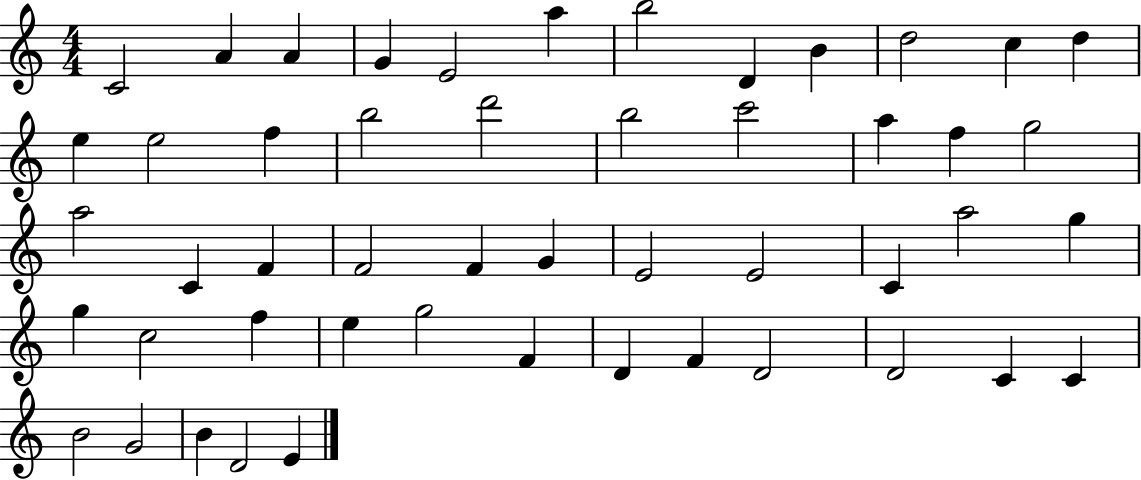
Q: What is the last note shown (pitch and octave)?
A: E4